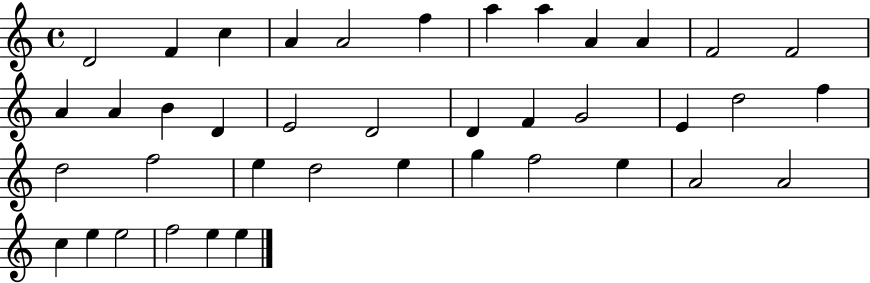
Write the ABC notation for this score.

X:1
T:
M:C
L:1/8
K:C
D4 F2 c2 | A2 A4 f2 | a2 a2 A2 A2 | F4 F4 |
A2 A2 B2 D2 | E4 D4 | D2 F2 G4 | E2 d4 f2 |
d4 f4 | e2 d4 e2 | g2 f4 e2 | A4 A4 |
c2 e2 e4 | f4 e2 e2 |]